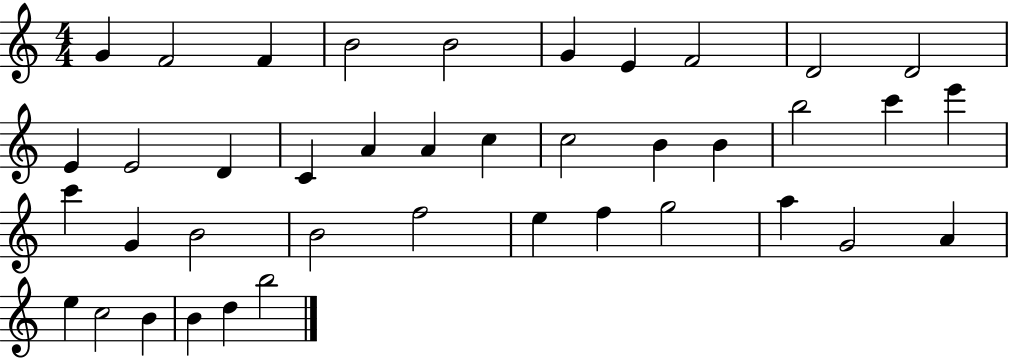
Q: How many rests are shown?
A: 0